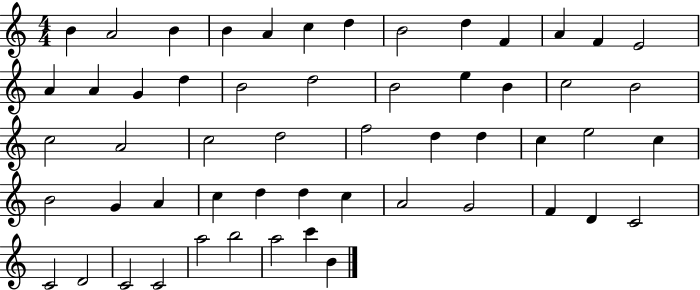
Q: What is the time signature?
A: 4/4